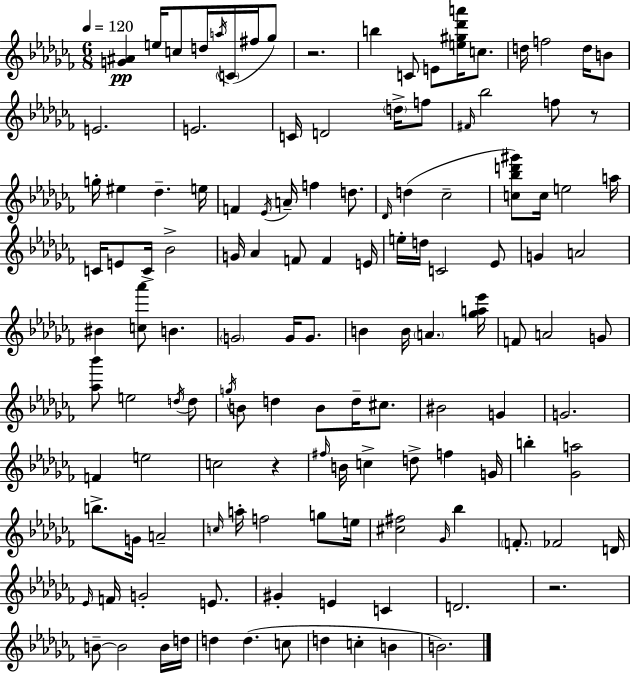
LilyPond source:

{
  \clef treble
  \numericTimeSignature
  \time 6/8
  \key aes \minor
  \tempo 4 = 120
  <g' ais'>4\pp e''16 c''8 d''16 \acciaccatura { a''16 }( \parenthesize c'16 fis''16 ges''8) | r2. | b''4 c'8 e'8 <e'' gis'' des''' a'''>16 c''8. | d''16 f''2 d''16 b'8 | \break e'2. | e'2. | c'16 d'2 \parenthesize d''16-> f''8 | \grace { fis'16 } bes''2 f''8 r8 | \break g''16-. eis''4 des''4.-- e''16 | f'4 \acciaccatura { ees'16 } a'16-- f''4 d''8. | \grace { des'16 } d''4( ces''2-- | <c'' bes'' d''' gis'''>8) c''16 e''2 a''16 | \break c'16 e'8 c'16-> bes'2-> | g'16 aes'4 f'8 f'4 e'16 | e''16-. d''16 c'2 ees'8 | g'4 a'2 | \break bis'4 <c'' aes'''>8 b'4. | \parenthesize g'2 g'16 g'8. | b'4 b'16 \parenthesize a'4. <ges'' a'' ees'''>16 | f'8 a'2 g'8 | \break <aes'' bes'''>8 e''2 \acciaccatura { d''16 } d''8 | \acciaccatura { g''16 } b'8 d''4 b'8 d''16-- cis''8. | bis'2 g'4 | g'2. | \break f'4 e''2 | c''2 r4 | \grace { fis''16 } b'16 c''4-> d''8-> f''4 g'16 | b''4-. <ges' a''>2 | \break b''8.-> g'16 a'2-- | \grace { c''16 } a''16-. f''2 g''8 e''16 | <cis'' fis''>2 \grace { ges'16 } bes''4 | \parenthesize f'8.-. fes'2 d'16 | \break \grace { ees'16 } f'16 g'2-. e'8. | gis'4-. e'4 c'4 | d'2. | r2. | \break b'8--~ b'2 b'16 d''16 | d''4 d''4.( c''8 | d''4 c''4-. b'4 | b'2.) | \break \bar "|."
}